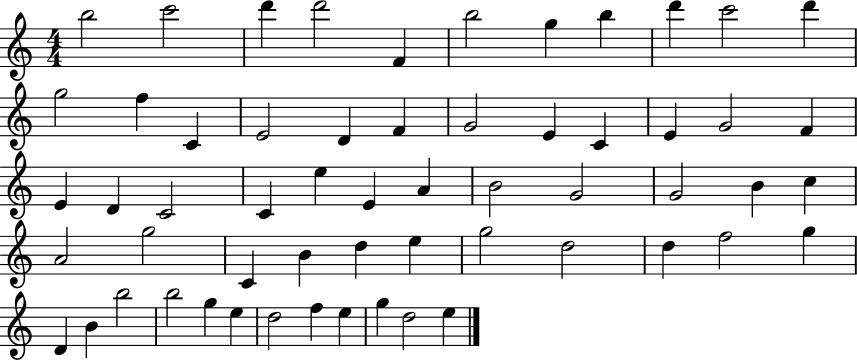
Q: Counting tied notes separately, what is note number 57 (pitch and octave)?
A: D5